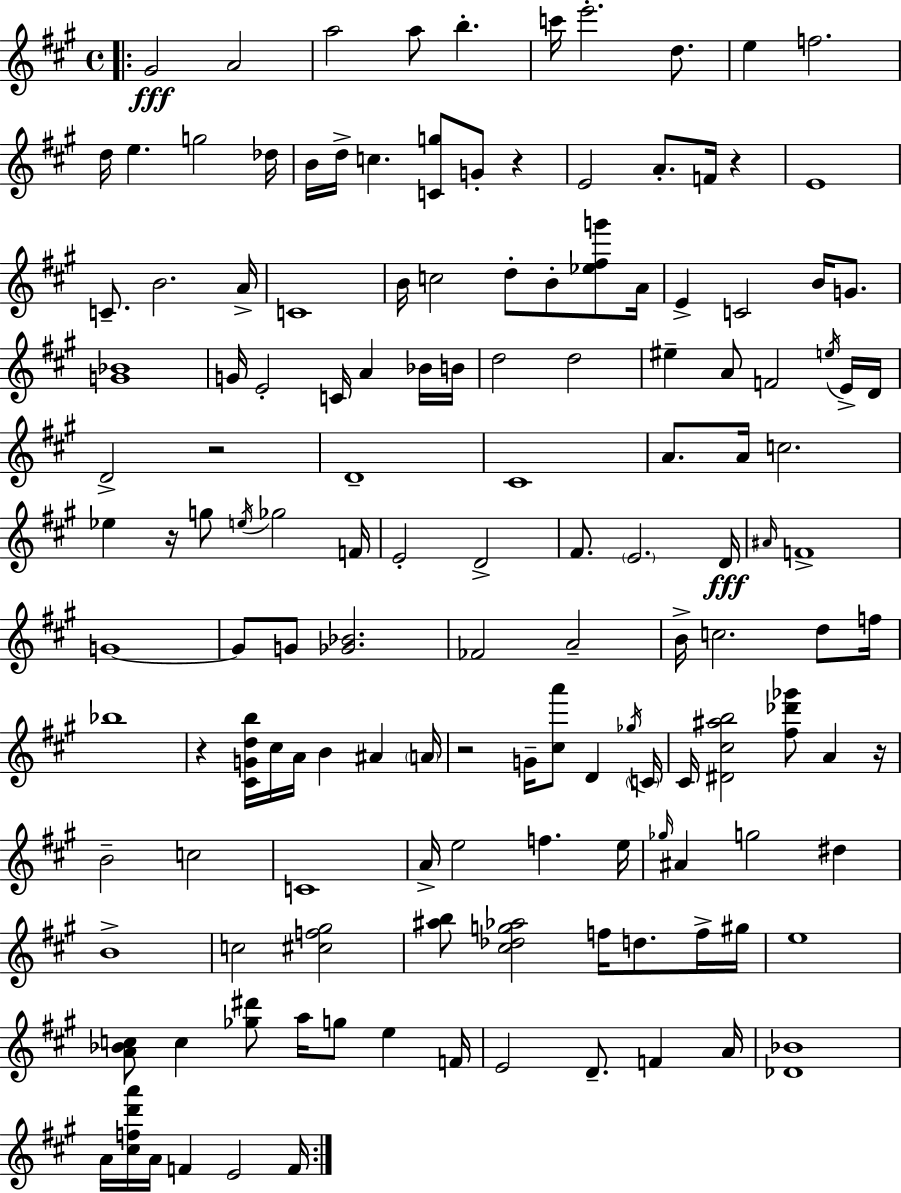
{
  \clef treble
  \time 4/4
  \defaultTimeSignature
  \key a \major
  \repeat volta 2 { \bar ".|:" gis'2\fff a'2 | a''2 a''8 b''4.-. | c'''16 e'''2.-. d''8. | e''4 f''2. | \break d''16 e''4. g''2 des''16 | b'16 d''16-> c''4. <c' g''>8 g'8-. r4 | e'2 a'8.-. f'16 r4 | e'1 | \break c'8.-- b'2. a'16-> | c'1 | b'16 c''2 d''8-. b'8-. <ees'' fis'' g'''>8 a'16 | e'4-> c'2 b'16 g'8. | \break <g' bes'>1 | g'16 e'2-. c'16 a'4 bes'16 b'16 | d''2 d''2 | eis''4-- a'8 f'2 \acciaccatura { e''16 } e'16-> d'16 | \break d'2-> r2 | d'1-- | cis'1 | a'8. a'16 c''2. | \break ees''4 r16 g''8 \acciaccatura { e''16 } ges''2 f'16 | e'2-. d'2-> | fis'8. \parenthesize e'2. d'16\fff | \grace { ais'16 } f'1-> | \break g'1~ | g'8 g'8 <ges' bes'>2. | fes'2 a'2-- | b'16-> c''2. d''8 f''16 | \break bes''1 | r4 <cis' g' d'' b''>16 cis''16 a'16 b'4 ais'4 \parenthesize a'16 | r2 g'16-- <cis'' a'''>8 d'4 \acciaccatura { ges''16 } \parenthesize c'16 | cis'16 <dis' cis'' ais'' b''>2 <fis'' des''' ges'''>8 a'4 r16 | \break b'2-- c''2 | c'1 | a'16-> e''2 f''4. e''16 | \grace { ges''16 } ais'4 g''2 dis''4 | \break b'1-> | c''2 <cis'' f'' gis''>2 | <ais'' b''>8 <cis'' des'' g'' aes''>2 f''16 d''8. f''16-> gis''16 | e''1 | \break <a' bes' c''>8 c''4 <ges'' dis'''>8 a''16 g''8 e''4 f'16 | e'2 d'8.-- f'4 a'16 | <des' bes'>1 | a'16 <cis'' f'' d''' a'''>16 a'16 f'4 e'2 f'16 | \break }
}